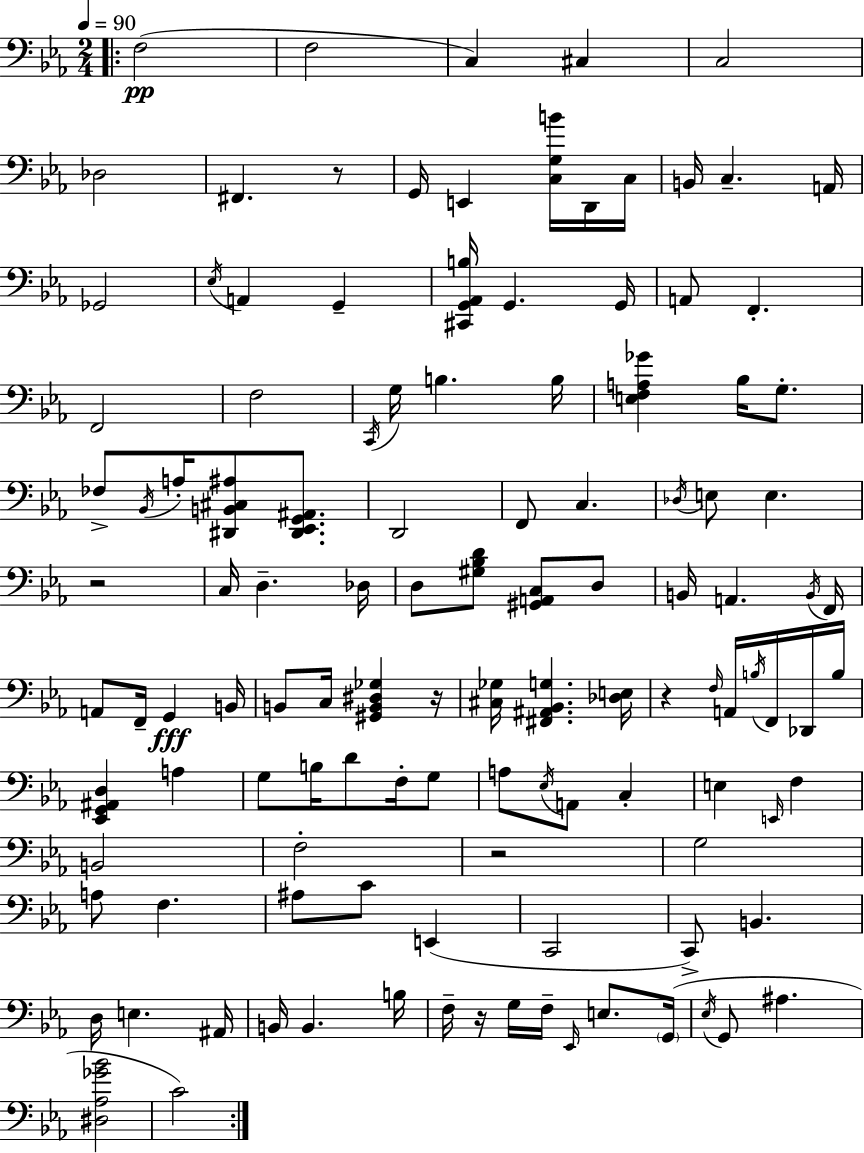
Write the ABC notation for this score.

X:1
T:
M:2/4
L:1/8
Q:1/4=90
K:Eb clef=bass
|: (!pp!F,4 | F,4 | C,2) ^C,2 | C,4 |
_D,4 | ^F,,3 z | G,,/2 =E,,2 [C,G,=B]/2 D,,/2 C,/2 | =B,,/2 !tenuto!C,3 =A,,/2 |
_G,,4 | {/E,/2} =A,,2 !tenuto!G,,2 | [^C,,G,,A,,=B,]/2 G,,3 G,,/2 | =A,, .F,,3 |
F,,4 | F,4 | {/C,,/2} G,/2 =B,3 =B,/2 | [=E,F,=A,_G]2 B,/2 .=G,3/2 |
!accent!_F, {/B,,/2} .=A,/2 [^D,,=B,,^C,^A,] [^D,,E,,G,,^A,,]3/2 | D,,4 | F,, C,3 | {/_D,/2} =E, =E,3 |
z4 | C,/2 !tenuto!D,3 _D,/2 | D, [^G,B,D] [^G,,=A,,C,] D, | =B,,/2 =A,,3 {/=B,,/2} F,,/2 |
=A,, !tenuto!F,,/2 !fff!G,,2 =B,,/2 | =B,, C,/2 [^G,,=B,,^D,_G,]2 z/2 | [^C,_G,]/2 [^F,,^A,,B,,=G,]3 [_D,=E,]/2 | z2 {F,/2} =A,,/2 {/=B,/2} F,,/2 _D,,/2 =B,/2 |
[E,,G,,^A,,D,]2 =A,2 | G, =B,/2 D .F,/2 G, | =A, {/E,/2} =A,, .C,2 | =E,2 {=E,,/2} F,2 |
=B,,4 | .F,4 | z4 | G,4 |
=A, F,3 | ^A, C (=E,,2 | C,,4 | !accent!C,,) =B,,3 |
D,/2 =E,3 ^A,,/2 | =B,,/2 =B,,3 =B,/2 | !tenuto!F,/2 z/2 G,/2 !tenuto!F,/2 {E,,/2} =E,3/2 (G,,/2 | {/E,/2} G,, ^A,3 |
[^D,A,_GB]4 | C4) :|